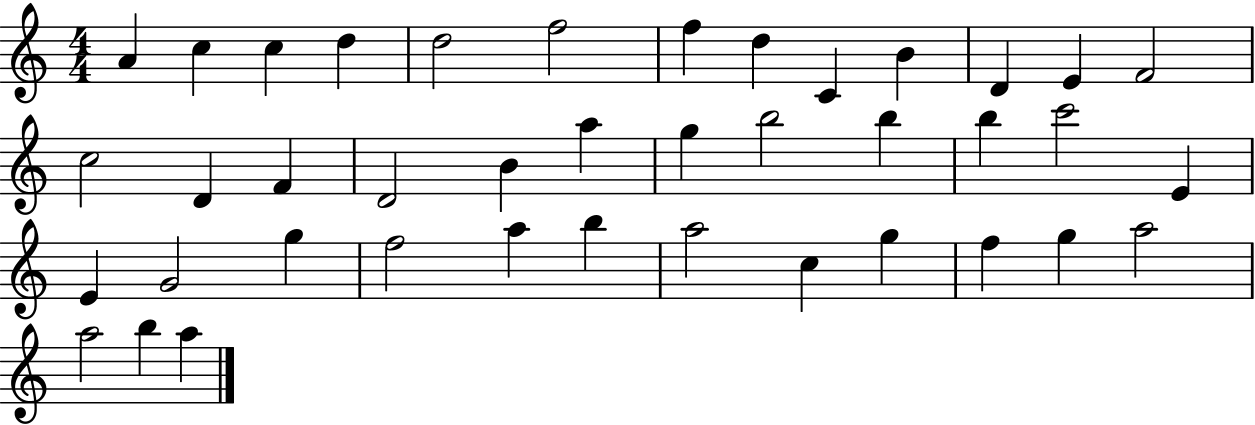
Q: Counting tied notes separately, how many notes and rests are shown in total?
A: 40